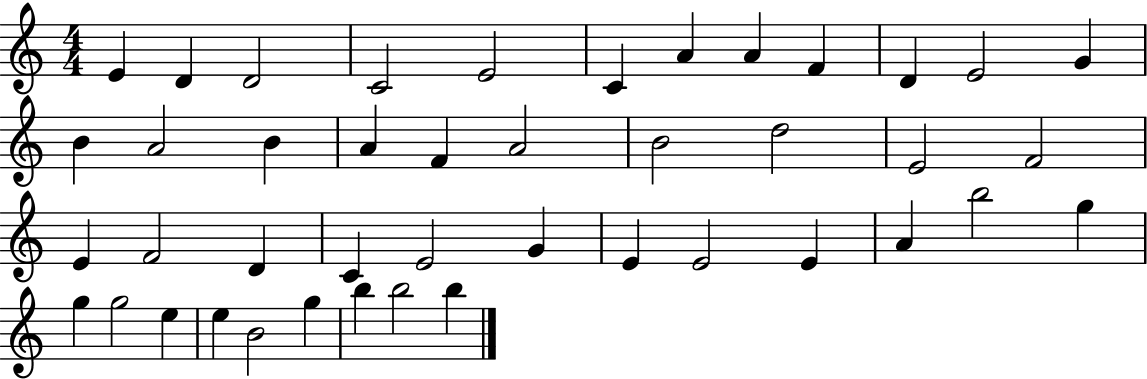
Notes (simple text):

E4/q D4/q D4/h C4/h E4/h C4/q A4/q A4/q F4/q D4/q E4/h G4/q B4/q A4/h B4/q A4/q F4/q A4/h B4/h D5/h E4/h F4/h E4/q F4/h D4/q C4/q E4/h G4/q E4/q E4/h E4/q A4/q B5/h G5/q G5/q G5/h E5/q E5/q B4/h G5/q B5/q B5/h B5/q